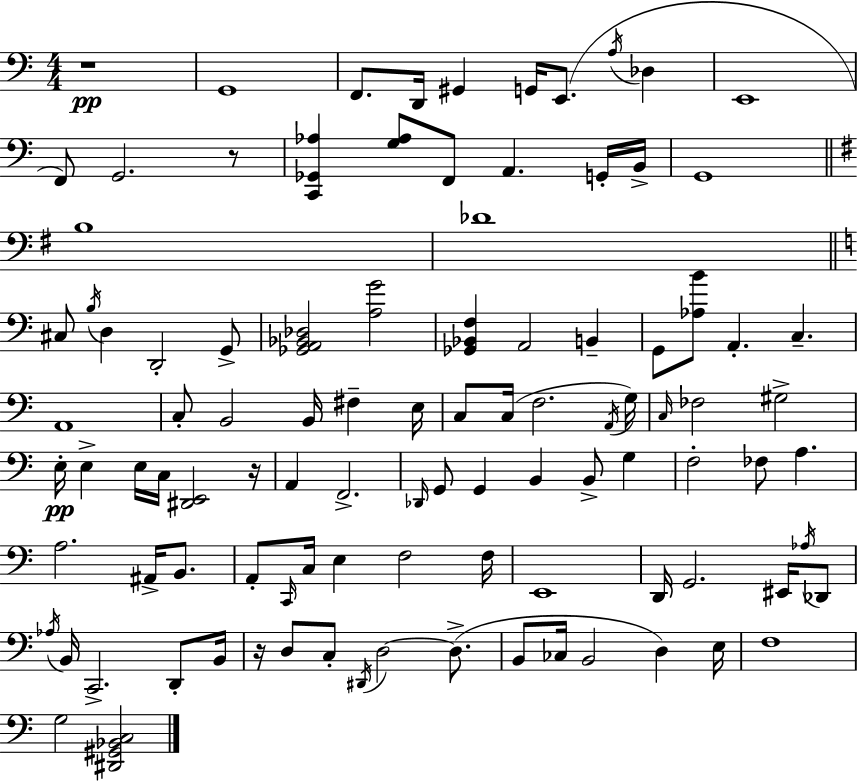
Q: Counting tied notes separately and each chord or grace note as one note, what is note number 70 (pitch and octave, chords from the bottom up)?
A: C3